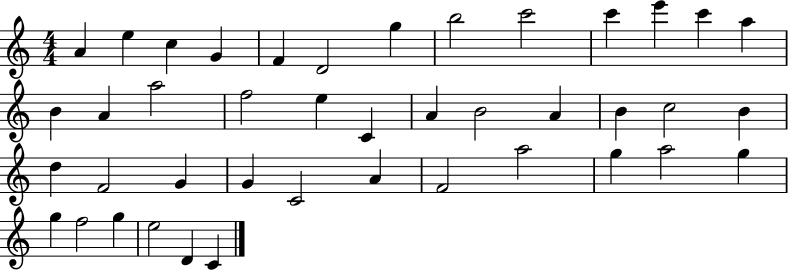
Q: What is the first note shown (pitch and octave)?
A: A4